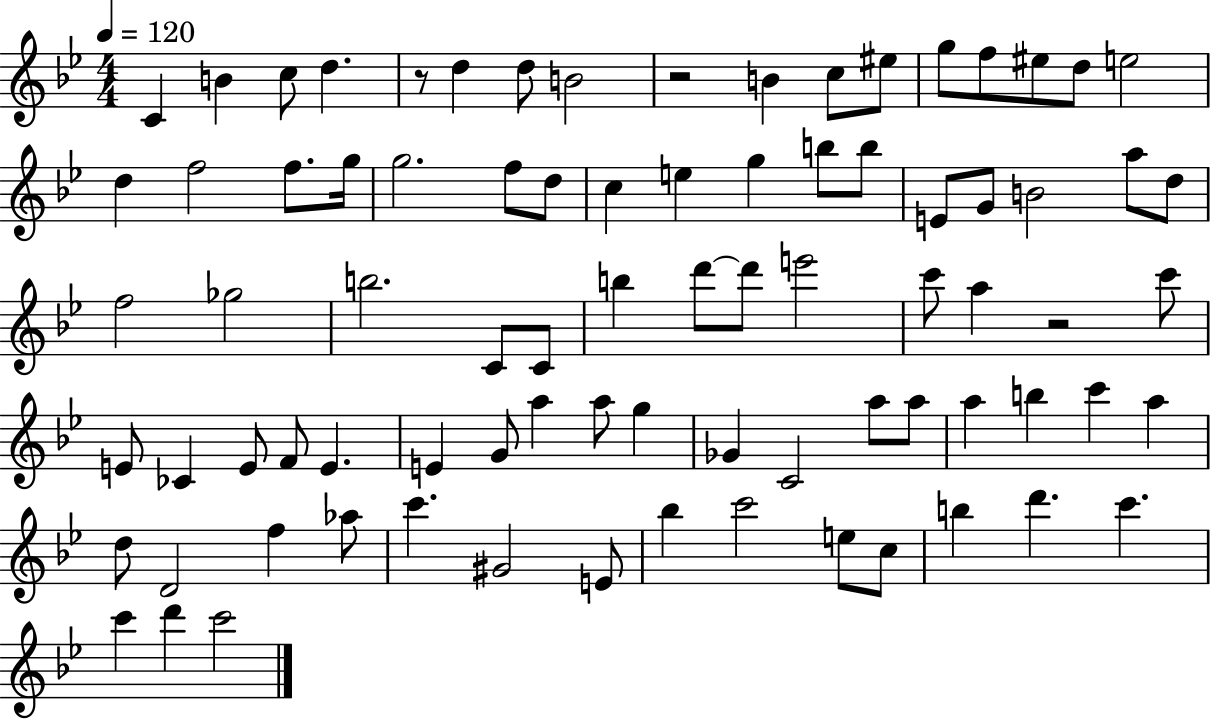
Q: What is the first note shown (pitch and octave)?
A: C4